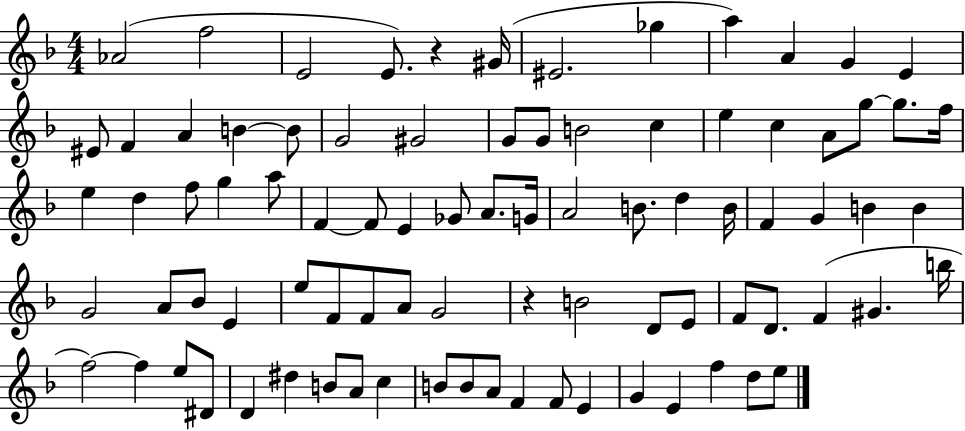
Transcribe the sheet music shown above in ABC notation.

X:1
T:
M:4/4
L:1/8
K:F
(_A4 f4 | E4 E3/2) z2 (^G/2 | ^E6 _g2 | a2) A2 G2 E2 |
^E F2 A2 =B2- =B | G4 ^G4 | G G =B4 c2 | e2 c2 A g- g3/2 f/2 |
e2 d2 f g2 a | F2- F E2 _G A3/2 =G/2 | A4 =B3/2 d2 =B/2 | F2 G2 =B2 =B2 |
G4 A B E2 | e F F A G4 | z2 =B4 D E | F D3/2 (F2 ^G3 =b/2 |
f4-) f2 e ^D | D2 ^d2 =B A c2 | =B =B A F2 F E2 | G2 E2 f2 d e |]